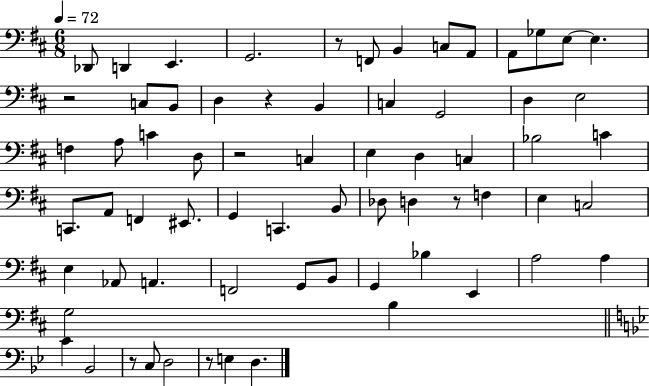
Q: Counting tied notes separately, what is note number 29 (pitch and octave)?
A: Bb3